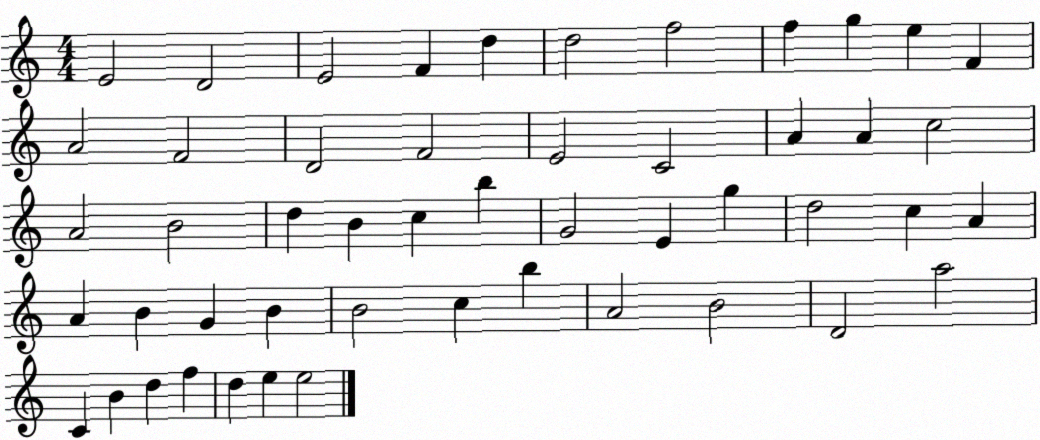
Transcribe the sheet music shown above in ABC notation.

X:1
T:
M:4/4
L:1/8
K:C
E4 D4 | E4 F2 d2 | d4 f4 | f2 g2 e2 F2 |
A4 F4 | D4 F4 | E4 C4 | A2 A2 c4 |
A4 B4 | d2 B2 c2 b2 | G4 E2 g2 | d4 c2 A2 |
A2 B2 G2 B2 | B4 c2 b2 | A4 B4 | D4 a4 |
C2 B2 d2 f2 | d2 e2 e4 |]